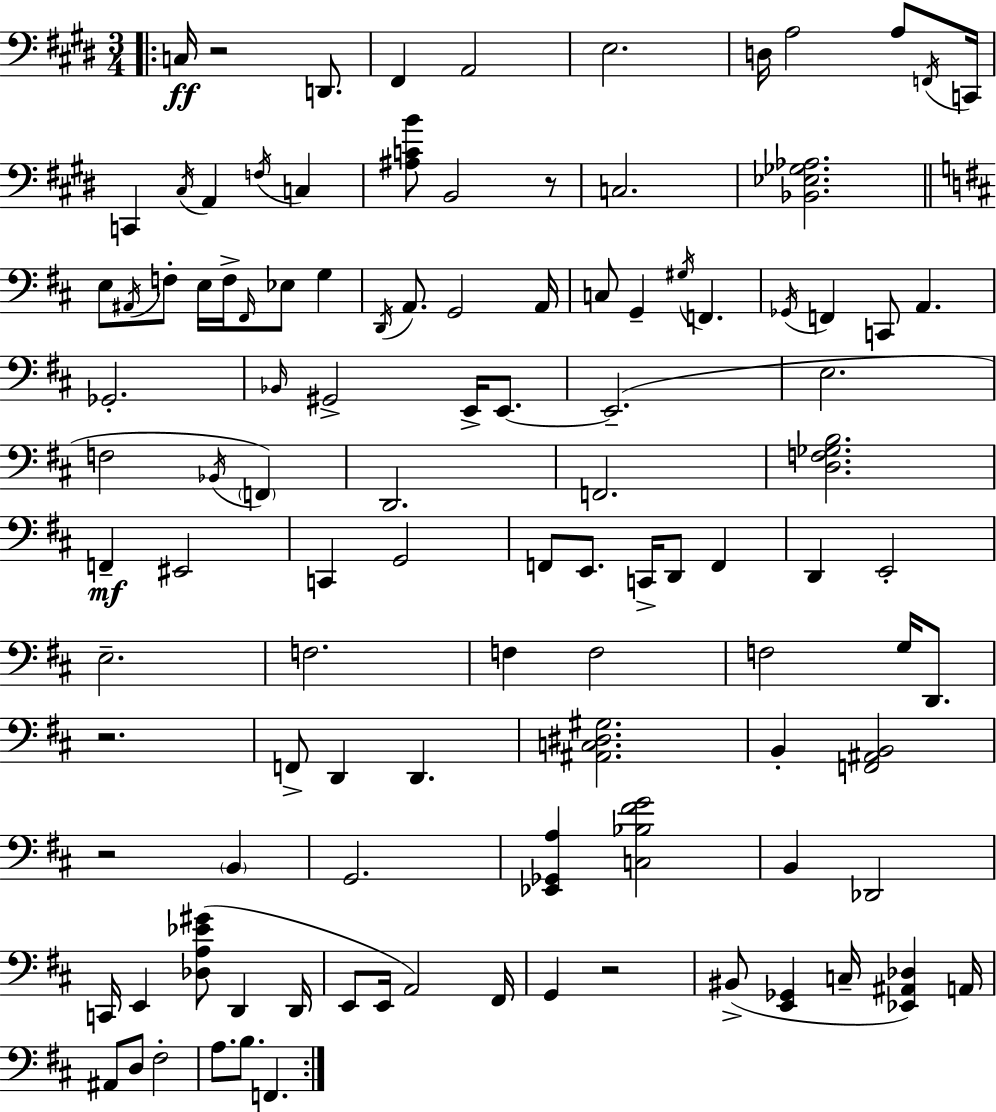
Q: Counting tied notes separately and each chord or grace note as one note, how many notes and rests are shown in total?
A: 108